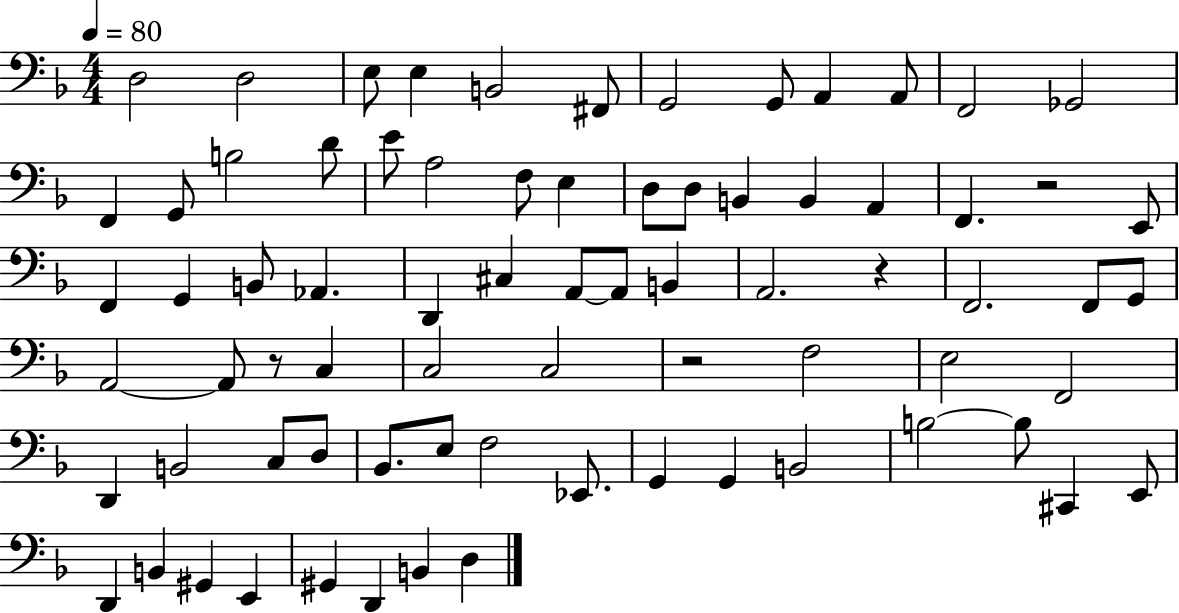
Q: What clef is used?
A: bass